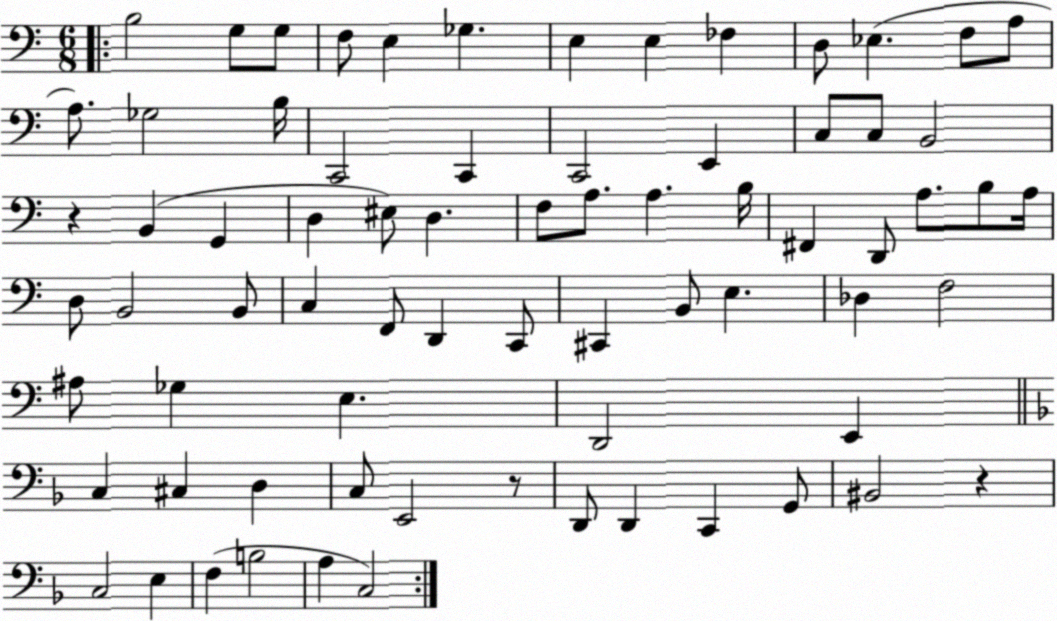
X:1
T:
M:6/8
L:1/8
K:C clef=bass
|: B,4 G, G, | F, E,2 _G,3 | E,2 E,2 _F,2 | D, (_E,3 F, A, |
A,3/2) _G,4 B,/2 | C,,4 C,,2 | C,,4 E,,2 | C, C, B,,4 |
z2 (B,,2 G,,2 | D,2 ^E,) D,3 | F, A,3/2 A,3 B,/2 | ^F,,2 D,, A,3/2 B, A,/2 |
D, B,,4 B,, | C,2 F,, D,,2 C,, | ^C,,2 B,, E,3 | _D,2 F,4 |
^A, _G,2 E,3 | D,,4 E,,2 ||
K:F clef=bass
C,2 ^C,2 D,2 | C, E,,4 z | D,, D,,2 C,,2 G,, | ^B,,4 z2 |
C,4 E,2 | (F,2 =B,4 | A,2 C,4) :|